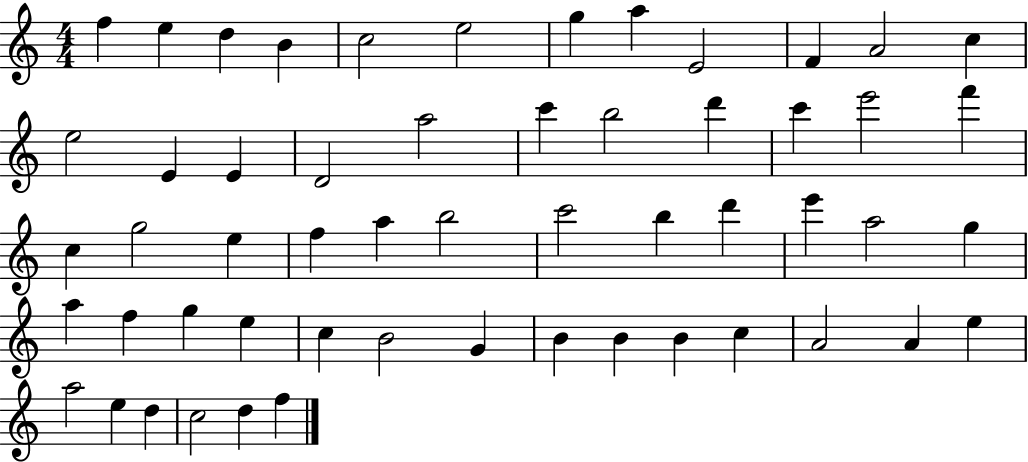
{
  \clef treble
  \numericTimeSignature
  \time 4/4
  \key c \major
  f''4 e''4 d''4 b'4 | c''2 e''2 | g''4 a''4 e'2 | f'4 a'2 c''4 | \break e''2 e'4 e'4 | d'2 a''2 | c'''4 b''2 d'''4 | c'''4 e'''2 f'''4 | \break c''4 g''2 e''4 | f''4 a''4 b''2 | c'''2 b''4 d'''4 | e'''4 a''2 g''4 | \break a''4 f''4 g''4 e''4 | c''4 b'2 g'4 | b'4 b'4 b'4 c''4 | a'2 a'4 e''4 | \break a''2 e''4 d''4 | c''2 d''4 f''4 | \bar "|."
}